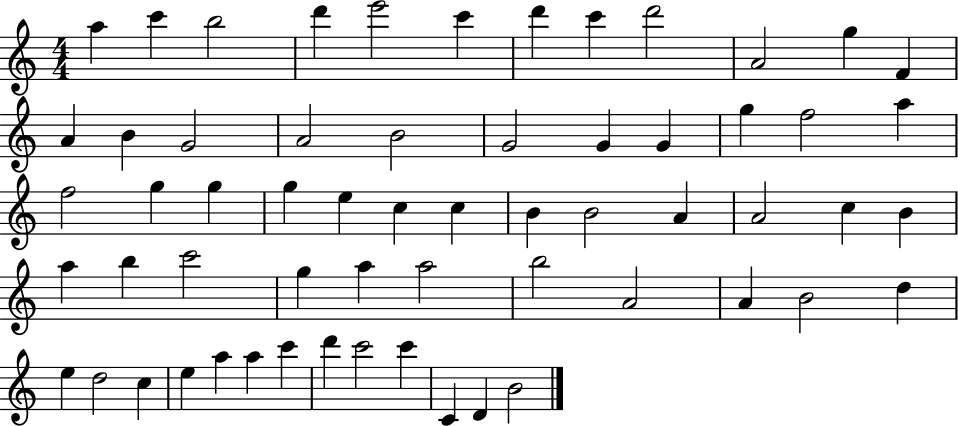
X:1
T:
M:4/4
L:1/8
K:C
a2 c'2 b4 | d'2 e'4 c'2 | d'2 c'2 d'4 | A4 g2 F2 |
A2 B2 G4 | A4 B4 | G4 G2 G2 | g2 f4 a2 |
f4 g2 g2 | g2 e2 c2 c2 | B2 B4 A2 | A4 c2 B2 |
a2 b2 c'4 | g2 a2 a4 | b4 A4 | A2 B4 d2 |
e2 d4 c2 | e2 a2 a2 c'2 | d'2 c'4 c'2 | C2 D2 B4 |]